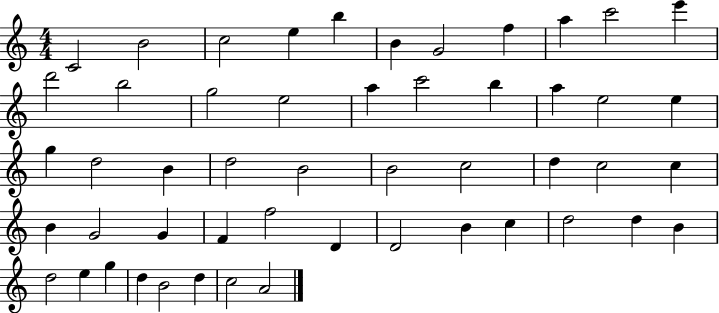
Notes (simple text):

C4/h B4/h C5/h E5/q B5/q B4/q G4/h F5/q A5/q C6/h E6/q D6/h B5/h G5/h E5/h A5/q C6/h B5/q A5/q E5/h E5/q G5/q D5/h B4/q D5/h B4/h B4/h C5/h D5/q C5/h C5/q B4/q G4/h G4/q F4/q F5/h D4/q D4/h B4/q C5/q D5/h D5/q B4/q D5/h E5/q G5/q D5/q B4/h D5/q C5/h A4/h